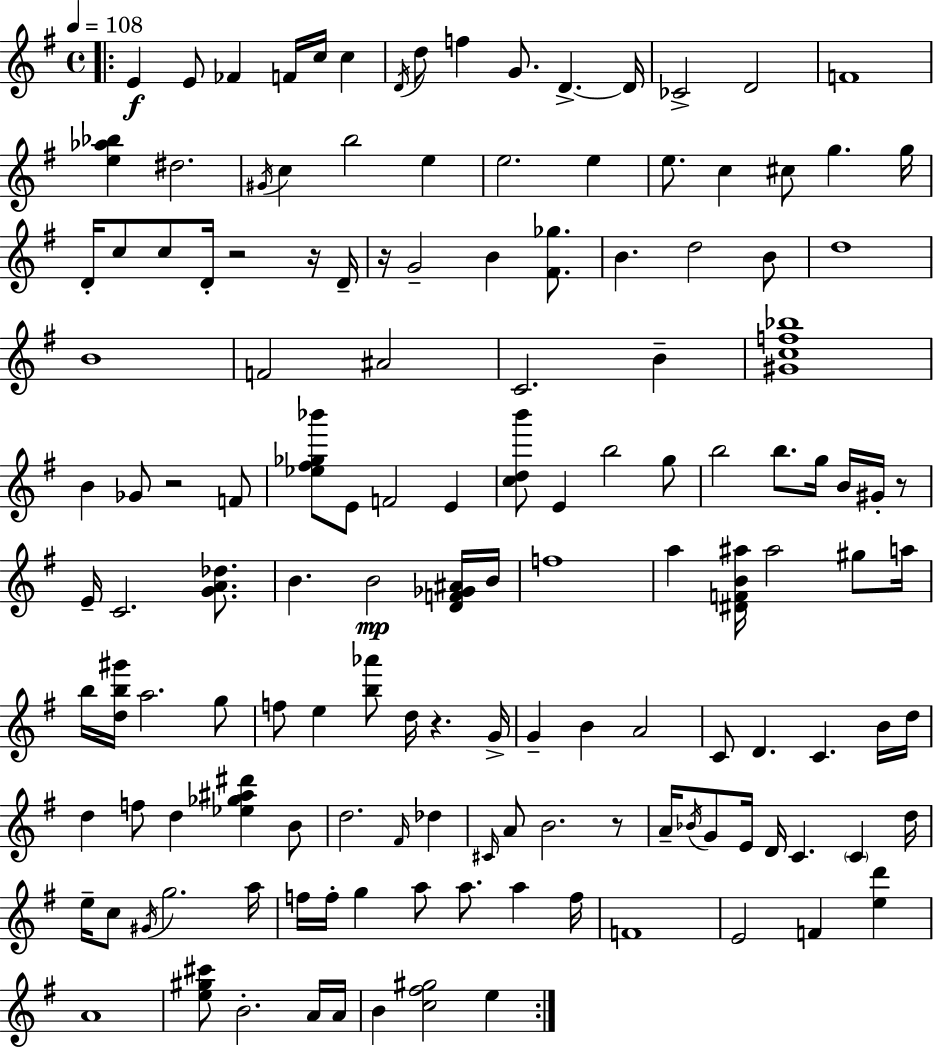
{
  \clef treble
  \time 4/4
  \defaultTimeSignature
  \key e \minor
  \tempo 4 = 108
  \repeat volta 2 { \bar ".|:" e'4\f e'8 fes'4 f'16 c''16 c''4 | \acciaccatura { d'16 } d''8 f''4 g'8. d'4.->~ d'16 | ces'2-> d'2 | f'1 | \break <e'' aes'' bes''>4 dis''2. | \acciaccatura { gis'16 } c''4 b''2 e''4 | e''2. e''4 | e''8. c''4 cis''8 g''4. g''16 | \break d'16-. c''8 c''8 d'16-. r2 r16 d'16-- | r16 g'2-- b'4 <fis' ges''>8. | b'4. d''2 b'8 | d''1 | \break b'1 | f'2 ais'2 | c'2. b'4-- | <gis' c'' f'' bes''>1 | \break b'4 ges'8 r2 f'8 | <ees'' fis'' ges'' bes'''>8 e'8 f'2 e'4 | <c'' d'' b'''>8 e'4 b''2 g''8 | b''2 b''8. g''16 b'16 gis'16-. r8 | \break e'16-- c'2. <g' a' des''>8. | b'4. b'2\mp <d' f' ges' ais'>16 b'16 | f''1 | a''4 <dis' f' b' ais''>16 ais''2 gis''8 a''16 | \break b''16 <d'' b'' gis'''>16 a''2. g''8 | f''8 e''4 <b'' aes'''>8 d''16 r4. g'16-> | g'4-- b'4 a'2 | c'8 d'4. c'4. b'16 d''16 | \break d''4 f''8 d''4 <ees'' ges'' ais'' dis'''>4 b'8 | d''2. \grace { fis'16 } des''4 | \grace { cis'16 } a'8 b'2. r8 | a'16-- \acciaccatura { bes'16 } g'8 e'16 d'16 c'4. \parenthesize c'4 d''16 | \break e''16-- c''8 \acciaccatura { gis'16 } g''2. a''16 | f''16 f''16-. g''4 a''8 a''8. a''4 f''16 | f'1 | e'2 f'4 <e'' d'''>4 | \break a'1 | <e'' gis'' cis'''>8 b'2.-. a'16 a'16 | b'4 <c'' fis'' gis''>2 e''4 | }
}